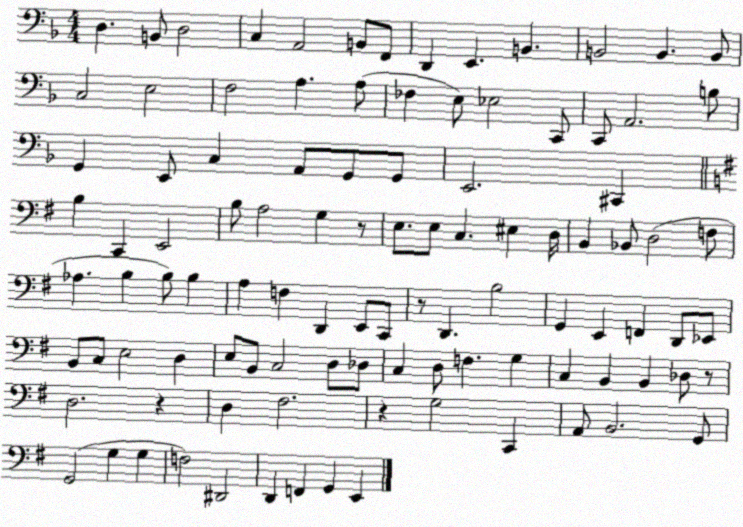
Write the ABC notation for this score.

X:1
T:
M:4/4
L:1/8
K:F clef=bass
D,3 =B,, D,4 | C,2 A,,4 =B,, F,, | D,,2 E,,3 =B,,3 | =B,,4 =B,,3 =B,, |
C,4 E,4 | F,4 A,3 (A, | _F,2 E,) _E,4 C,, | C,, A,,6 =B, |
G,,2 E,, C,2 A,, G,, G,, | E,,6 ^C,,2 ||
K:Em clef=bass
B,2 C,,2 E,,4 | B, A,4 G,2 z | E,3/2 E, C,3 ^E,2 D,/2 | B,,2 _B,, (D,4 =F, |
_A,3 B,2 B,) B,2 | A,2 =F,2 D,,2 E,, C,, | z D,,3 B,4 | G,,2 E,,2 =F,,2 D,, _E,, |
B,, C, E,4 D,2 | E, B,, C,4 D, _D, | C,2 D, =F,3 G,2 | C,2 B,,2 B,,2 _D, z |
D,6 z2 | D,2 F,6 | z2 G,4 C,,2 | A,, B,,6 G,, |
(G,,4 G,2 G,2 | =F,4) ^D,,4 | D,,2 =F,,2 G,,2 E,,2 |]